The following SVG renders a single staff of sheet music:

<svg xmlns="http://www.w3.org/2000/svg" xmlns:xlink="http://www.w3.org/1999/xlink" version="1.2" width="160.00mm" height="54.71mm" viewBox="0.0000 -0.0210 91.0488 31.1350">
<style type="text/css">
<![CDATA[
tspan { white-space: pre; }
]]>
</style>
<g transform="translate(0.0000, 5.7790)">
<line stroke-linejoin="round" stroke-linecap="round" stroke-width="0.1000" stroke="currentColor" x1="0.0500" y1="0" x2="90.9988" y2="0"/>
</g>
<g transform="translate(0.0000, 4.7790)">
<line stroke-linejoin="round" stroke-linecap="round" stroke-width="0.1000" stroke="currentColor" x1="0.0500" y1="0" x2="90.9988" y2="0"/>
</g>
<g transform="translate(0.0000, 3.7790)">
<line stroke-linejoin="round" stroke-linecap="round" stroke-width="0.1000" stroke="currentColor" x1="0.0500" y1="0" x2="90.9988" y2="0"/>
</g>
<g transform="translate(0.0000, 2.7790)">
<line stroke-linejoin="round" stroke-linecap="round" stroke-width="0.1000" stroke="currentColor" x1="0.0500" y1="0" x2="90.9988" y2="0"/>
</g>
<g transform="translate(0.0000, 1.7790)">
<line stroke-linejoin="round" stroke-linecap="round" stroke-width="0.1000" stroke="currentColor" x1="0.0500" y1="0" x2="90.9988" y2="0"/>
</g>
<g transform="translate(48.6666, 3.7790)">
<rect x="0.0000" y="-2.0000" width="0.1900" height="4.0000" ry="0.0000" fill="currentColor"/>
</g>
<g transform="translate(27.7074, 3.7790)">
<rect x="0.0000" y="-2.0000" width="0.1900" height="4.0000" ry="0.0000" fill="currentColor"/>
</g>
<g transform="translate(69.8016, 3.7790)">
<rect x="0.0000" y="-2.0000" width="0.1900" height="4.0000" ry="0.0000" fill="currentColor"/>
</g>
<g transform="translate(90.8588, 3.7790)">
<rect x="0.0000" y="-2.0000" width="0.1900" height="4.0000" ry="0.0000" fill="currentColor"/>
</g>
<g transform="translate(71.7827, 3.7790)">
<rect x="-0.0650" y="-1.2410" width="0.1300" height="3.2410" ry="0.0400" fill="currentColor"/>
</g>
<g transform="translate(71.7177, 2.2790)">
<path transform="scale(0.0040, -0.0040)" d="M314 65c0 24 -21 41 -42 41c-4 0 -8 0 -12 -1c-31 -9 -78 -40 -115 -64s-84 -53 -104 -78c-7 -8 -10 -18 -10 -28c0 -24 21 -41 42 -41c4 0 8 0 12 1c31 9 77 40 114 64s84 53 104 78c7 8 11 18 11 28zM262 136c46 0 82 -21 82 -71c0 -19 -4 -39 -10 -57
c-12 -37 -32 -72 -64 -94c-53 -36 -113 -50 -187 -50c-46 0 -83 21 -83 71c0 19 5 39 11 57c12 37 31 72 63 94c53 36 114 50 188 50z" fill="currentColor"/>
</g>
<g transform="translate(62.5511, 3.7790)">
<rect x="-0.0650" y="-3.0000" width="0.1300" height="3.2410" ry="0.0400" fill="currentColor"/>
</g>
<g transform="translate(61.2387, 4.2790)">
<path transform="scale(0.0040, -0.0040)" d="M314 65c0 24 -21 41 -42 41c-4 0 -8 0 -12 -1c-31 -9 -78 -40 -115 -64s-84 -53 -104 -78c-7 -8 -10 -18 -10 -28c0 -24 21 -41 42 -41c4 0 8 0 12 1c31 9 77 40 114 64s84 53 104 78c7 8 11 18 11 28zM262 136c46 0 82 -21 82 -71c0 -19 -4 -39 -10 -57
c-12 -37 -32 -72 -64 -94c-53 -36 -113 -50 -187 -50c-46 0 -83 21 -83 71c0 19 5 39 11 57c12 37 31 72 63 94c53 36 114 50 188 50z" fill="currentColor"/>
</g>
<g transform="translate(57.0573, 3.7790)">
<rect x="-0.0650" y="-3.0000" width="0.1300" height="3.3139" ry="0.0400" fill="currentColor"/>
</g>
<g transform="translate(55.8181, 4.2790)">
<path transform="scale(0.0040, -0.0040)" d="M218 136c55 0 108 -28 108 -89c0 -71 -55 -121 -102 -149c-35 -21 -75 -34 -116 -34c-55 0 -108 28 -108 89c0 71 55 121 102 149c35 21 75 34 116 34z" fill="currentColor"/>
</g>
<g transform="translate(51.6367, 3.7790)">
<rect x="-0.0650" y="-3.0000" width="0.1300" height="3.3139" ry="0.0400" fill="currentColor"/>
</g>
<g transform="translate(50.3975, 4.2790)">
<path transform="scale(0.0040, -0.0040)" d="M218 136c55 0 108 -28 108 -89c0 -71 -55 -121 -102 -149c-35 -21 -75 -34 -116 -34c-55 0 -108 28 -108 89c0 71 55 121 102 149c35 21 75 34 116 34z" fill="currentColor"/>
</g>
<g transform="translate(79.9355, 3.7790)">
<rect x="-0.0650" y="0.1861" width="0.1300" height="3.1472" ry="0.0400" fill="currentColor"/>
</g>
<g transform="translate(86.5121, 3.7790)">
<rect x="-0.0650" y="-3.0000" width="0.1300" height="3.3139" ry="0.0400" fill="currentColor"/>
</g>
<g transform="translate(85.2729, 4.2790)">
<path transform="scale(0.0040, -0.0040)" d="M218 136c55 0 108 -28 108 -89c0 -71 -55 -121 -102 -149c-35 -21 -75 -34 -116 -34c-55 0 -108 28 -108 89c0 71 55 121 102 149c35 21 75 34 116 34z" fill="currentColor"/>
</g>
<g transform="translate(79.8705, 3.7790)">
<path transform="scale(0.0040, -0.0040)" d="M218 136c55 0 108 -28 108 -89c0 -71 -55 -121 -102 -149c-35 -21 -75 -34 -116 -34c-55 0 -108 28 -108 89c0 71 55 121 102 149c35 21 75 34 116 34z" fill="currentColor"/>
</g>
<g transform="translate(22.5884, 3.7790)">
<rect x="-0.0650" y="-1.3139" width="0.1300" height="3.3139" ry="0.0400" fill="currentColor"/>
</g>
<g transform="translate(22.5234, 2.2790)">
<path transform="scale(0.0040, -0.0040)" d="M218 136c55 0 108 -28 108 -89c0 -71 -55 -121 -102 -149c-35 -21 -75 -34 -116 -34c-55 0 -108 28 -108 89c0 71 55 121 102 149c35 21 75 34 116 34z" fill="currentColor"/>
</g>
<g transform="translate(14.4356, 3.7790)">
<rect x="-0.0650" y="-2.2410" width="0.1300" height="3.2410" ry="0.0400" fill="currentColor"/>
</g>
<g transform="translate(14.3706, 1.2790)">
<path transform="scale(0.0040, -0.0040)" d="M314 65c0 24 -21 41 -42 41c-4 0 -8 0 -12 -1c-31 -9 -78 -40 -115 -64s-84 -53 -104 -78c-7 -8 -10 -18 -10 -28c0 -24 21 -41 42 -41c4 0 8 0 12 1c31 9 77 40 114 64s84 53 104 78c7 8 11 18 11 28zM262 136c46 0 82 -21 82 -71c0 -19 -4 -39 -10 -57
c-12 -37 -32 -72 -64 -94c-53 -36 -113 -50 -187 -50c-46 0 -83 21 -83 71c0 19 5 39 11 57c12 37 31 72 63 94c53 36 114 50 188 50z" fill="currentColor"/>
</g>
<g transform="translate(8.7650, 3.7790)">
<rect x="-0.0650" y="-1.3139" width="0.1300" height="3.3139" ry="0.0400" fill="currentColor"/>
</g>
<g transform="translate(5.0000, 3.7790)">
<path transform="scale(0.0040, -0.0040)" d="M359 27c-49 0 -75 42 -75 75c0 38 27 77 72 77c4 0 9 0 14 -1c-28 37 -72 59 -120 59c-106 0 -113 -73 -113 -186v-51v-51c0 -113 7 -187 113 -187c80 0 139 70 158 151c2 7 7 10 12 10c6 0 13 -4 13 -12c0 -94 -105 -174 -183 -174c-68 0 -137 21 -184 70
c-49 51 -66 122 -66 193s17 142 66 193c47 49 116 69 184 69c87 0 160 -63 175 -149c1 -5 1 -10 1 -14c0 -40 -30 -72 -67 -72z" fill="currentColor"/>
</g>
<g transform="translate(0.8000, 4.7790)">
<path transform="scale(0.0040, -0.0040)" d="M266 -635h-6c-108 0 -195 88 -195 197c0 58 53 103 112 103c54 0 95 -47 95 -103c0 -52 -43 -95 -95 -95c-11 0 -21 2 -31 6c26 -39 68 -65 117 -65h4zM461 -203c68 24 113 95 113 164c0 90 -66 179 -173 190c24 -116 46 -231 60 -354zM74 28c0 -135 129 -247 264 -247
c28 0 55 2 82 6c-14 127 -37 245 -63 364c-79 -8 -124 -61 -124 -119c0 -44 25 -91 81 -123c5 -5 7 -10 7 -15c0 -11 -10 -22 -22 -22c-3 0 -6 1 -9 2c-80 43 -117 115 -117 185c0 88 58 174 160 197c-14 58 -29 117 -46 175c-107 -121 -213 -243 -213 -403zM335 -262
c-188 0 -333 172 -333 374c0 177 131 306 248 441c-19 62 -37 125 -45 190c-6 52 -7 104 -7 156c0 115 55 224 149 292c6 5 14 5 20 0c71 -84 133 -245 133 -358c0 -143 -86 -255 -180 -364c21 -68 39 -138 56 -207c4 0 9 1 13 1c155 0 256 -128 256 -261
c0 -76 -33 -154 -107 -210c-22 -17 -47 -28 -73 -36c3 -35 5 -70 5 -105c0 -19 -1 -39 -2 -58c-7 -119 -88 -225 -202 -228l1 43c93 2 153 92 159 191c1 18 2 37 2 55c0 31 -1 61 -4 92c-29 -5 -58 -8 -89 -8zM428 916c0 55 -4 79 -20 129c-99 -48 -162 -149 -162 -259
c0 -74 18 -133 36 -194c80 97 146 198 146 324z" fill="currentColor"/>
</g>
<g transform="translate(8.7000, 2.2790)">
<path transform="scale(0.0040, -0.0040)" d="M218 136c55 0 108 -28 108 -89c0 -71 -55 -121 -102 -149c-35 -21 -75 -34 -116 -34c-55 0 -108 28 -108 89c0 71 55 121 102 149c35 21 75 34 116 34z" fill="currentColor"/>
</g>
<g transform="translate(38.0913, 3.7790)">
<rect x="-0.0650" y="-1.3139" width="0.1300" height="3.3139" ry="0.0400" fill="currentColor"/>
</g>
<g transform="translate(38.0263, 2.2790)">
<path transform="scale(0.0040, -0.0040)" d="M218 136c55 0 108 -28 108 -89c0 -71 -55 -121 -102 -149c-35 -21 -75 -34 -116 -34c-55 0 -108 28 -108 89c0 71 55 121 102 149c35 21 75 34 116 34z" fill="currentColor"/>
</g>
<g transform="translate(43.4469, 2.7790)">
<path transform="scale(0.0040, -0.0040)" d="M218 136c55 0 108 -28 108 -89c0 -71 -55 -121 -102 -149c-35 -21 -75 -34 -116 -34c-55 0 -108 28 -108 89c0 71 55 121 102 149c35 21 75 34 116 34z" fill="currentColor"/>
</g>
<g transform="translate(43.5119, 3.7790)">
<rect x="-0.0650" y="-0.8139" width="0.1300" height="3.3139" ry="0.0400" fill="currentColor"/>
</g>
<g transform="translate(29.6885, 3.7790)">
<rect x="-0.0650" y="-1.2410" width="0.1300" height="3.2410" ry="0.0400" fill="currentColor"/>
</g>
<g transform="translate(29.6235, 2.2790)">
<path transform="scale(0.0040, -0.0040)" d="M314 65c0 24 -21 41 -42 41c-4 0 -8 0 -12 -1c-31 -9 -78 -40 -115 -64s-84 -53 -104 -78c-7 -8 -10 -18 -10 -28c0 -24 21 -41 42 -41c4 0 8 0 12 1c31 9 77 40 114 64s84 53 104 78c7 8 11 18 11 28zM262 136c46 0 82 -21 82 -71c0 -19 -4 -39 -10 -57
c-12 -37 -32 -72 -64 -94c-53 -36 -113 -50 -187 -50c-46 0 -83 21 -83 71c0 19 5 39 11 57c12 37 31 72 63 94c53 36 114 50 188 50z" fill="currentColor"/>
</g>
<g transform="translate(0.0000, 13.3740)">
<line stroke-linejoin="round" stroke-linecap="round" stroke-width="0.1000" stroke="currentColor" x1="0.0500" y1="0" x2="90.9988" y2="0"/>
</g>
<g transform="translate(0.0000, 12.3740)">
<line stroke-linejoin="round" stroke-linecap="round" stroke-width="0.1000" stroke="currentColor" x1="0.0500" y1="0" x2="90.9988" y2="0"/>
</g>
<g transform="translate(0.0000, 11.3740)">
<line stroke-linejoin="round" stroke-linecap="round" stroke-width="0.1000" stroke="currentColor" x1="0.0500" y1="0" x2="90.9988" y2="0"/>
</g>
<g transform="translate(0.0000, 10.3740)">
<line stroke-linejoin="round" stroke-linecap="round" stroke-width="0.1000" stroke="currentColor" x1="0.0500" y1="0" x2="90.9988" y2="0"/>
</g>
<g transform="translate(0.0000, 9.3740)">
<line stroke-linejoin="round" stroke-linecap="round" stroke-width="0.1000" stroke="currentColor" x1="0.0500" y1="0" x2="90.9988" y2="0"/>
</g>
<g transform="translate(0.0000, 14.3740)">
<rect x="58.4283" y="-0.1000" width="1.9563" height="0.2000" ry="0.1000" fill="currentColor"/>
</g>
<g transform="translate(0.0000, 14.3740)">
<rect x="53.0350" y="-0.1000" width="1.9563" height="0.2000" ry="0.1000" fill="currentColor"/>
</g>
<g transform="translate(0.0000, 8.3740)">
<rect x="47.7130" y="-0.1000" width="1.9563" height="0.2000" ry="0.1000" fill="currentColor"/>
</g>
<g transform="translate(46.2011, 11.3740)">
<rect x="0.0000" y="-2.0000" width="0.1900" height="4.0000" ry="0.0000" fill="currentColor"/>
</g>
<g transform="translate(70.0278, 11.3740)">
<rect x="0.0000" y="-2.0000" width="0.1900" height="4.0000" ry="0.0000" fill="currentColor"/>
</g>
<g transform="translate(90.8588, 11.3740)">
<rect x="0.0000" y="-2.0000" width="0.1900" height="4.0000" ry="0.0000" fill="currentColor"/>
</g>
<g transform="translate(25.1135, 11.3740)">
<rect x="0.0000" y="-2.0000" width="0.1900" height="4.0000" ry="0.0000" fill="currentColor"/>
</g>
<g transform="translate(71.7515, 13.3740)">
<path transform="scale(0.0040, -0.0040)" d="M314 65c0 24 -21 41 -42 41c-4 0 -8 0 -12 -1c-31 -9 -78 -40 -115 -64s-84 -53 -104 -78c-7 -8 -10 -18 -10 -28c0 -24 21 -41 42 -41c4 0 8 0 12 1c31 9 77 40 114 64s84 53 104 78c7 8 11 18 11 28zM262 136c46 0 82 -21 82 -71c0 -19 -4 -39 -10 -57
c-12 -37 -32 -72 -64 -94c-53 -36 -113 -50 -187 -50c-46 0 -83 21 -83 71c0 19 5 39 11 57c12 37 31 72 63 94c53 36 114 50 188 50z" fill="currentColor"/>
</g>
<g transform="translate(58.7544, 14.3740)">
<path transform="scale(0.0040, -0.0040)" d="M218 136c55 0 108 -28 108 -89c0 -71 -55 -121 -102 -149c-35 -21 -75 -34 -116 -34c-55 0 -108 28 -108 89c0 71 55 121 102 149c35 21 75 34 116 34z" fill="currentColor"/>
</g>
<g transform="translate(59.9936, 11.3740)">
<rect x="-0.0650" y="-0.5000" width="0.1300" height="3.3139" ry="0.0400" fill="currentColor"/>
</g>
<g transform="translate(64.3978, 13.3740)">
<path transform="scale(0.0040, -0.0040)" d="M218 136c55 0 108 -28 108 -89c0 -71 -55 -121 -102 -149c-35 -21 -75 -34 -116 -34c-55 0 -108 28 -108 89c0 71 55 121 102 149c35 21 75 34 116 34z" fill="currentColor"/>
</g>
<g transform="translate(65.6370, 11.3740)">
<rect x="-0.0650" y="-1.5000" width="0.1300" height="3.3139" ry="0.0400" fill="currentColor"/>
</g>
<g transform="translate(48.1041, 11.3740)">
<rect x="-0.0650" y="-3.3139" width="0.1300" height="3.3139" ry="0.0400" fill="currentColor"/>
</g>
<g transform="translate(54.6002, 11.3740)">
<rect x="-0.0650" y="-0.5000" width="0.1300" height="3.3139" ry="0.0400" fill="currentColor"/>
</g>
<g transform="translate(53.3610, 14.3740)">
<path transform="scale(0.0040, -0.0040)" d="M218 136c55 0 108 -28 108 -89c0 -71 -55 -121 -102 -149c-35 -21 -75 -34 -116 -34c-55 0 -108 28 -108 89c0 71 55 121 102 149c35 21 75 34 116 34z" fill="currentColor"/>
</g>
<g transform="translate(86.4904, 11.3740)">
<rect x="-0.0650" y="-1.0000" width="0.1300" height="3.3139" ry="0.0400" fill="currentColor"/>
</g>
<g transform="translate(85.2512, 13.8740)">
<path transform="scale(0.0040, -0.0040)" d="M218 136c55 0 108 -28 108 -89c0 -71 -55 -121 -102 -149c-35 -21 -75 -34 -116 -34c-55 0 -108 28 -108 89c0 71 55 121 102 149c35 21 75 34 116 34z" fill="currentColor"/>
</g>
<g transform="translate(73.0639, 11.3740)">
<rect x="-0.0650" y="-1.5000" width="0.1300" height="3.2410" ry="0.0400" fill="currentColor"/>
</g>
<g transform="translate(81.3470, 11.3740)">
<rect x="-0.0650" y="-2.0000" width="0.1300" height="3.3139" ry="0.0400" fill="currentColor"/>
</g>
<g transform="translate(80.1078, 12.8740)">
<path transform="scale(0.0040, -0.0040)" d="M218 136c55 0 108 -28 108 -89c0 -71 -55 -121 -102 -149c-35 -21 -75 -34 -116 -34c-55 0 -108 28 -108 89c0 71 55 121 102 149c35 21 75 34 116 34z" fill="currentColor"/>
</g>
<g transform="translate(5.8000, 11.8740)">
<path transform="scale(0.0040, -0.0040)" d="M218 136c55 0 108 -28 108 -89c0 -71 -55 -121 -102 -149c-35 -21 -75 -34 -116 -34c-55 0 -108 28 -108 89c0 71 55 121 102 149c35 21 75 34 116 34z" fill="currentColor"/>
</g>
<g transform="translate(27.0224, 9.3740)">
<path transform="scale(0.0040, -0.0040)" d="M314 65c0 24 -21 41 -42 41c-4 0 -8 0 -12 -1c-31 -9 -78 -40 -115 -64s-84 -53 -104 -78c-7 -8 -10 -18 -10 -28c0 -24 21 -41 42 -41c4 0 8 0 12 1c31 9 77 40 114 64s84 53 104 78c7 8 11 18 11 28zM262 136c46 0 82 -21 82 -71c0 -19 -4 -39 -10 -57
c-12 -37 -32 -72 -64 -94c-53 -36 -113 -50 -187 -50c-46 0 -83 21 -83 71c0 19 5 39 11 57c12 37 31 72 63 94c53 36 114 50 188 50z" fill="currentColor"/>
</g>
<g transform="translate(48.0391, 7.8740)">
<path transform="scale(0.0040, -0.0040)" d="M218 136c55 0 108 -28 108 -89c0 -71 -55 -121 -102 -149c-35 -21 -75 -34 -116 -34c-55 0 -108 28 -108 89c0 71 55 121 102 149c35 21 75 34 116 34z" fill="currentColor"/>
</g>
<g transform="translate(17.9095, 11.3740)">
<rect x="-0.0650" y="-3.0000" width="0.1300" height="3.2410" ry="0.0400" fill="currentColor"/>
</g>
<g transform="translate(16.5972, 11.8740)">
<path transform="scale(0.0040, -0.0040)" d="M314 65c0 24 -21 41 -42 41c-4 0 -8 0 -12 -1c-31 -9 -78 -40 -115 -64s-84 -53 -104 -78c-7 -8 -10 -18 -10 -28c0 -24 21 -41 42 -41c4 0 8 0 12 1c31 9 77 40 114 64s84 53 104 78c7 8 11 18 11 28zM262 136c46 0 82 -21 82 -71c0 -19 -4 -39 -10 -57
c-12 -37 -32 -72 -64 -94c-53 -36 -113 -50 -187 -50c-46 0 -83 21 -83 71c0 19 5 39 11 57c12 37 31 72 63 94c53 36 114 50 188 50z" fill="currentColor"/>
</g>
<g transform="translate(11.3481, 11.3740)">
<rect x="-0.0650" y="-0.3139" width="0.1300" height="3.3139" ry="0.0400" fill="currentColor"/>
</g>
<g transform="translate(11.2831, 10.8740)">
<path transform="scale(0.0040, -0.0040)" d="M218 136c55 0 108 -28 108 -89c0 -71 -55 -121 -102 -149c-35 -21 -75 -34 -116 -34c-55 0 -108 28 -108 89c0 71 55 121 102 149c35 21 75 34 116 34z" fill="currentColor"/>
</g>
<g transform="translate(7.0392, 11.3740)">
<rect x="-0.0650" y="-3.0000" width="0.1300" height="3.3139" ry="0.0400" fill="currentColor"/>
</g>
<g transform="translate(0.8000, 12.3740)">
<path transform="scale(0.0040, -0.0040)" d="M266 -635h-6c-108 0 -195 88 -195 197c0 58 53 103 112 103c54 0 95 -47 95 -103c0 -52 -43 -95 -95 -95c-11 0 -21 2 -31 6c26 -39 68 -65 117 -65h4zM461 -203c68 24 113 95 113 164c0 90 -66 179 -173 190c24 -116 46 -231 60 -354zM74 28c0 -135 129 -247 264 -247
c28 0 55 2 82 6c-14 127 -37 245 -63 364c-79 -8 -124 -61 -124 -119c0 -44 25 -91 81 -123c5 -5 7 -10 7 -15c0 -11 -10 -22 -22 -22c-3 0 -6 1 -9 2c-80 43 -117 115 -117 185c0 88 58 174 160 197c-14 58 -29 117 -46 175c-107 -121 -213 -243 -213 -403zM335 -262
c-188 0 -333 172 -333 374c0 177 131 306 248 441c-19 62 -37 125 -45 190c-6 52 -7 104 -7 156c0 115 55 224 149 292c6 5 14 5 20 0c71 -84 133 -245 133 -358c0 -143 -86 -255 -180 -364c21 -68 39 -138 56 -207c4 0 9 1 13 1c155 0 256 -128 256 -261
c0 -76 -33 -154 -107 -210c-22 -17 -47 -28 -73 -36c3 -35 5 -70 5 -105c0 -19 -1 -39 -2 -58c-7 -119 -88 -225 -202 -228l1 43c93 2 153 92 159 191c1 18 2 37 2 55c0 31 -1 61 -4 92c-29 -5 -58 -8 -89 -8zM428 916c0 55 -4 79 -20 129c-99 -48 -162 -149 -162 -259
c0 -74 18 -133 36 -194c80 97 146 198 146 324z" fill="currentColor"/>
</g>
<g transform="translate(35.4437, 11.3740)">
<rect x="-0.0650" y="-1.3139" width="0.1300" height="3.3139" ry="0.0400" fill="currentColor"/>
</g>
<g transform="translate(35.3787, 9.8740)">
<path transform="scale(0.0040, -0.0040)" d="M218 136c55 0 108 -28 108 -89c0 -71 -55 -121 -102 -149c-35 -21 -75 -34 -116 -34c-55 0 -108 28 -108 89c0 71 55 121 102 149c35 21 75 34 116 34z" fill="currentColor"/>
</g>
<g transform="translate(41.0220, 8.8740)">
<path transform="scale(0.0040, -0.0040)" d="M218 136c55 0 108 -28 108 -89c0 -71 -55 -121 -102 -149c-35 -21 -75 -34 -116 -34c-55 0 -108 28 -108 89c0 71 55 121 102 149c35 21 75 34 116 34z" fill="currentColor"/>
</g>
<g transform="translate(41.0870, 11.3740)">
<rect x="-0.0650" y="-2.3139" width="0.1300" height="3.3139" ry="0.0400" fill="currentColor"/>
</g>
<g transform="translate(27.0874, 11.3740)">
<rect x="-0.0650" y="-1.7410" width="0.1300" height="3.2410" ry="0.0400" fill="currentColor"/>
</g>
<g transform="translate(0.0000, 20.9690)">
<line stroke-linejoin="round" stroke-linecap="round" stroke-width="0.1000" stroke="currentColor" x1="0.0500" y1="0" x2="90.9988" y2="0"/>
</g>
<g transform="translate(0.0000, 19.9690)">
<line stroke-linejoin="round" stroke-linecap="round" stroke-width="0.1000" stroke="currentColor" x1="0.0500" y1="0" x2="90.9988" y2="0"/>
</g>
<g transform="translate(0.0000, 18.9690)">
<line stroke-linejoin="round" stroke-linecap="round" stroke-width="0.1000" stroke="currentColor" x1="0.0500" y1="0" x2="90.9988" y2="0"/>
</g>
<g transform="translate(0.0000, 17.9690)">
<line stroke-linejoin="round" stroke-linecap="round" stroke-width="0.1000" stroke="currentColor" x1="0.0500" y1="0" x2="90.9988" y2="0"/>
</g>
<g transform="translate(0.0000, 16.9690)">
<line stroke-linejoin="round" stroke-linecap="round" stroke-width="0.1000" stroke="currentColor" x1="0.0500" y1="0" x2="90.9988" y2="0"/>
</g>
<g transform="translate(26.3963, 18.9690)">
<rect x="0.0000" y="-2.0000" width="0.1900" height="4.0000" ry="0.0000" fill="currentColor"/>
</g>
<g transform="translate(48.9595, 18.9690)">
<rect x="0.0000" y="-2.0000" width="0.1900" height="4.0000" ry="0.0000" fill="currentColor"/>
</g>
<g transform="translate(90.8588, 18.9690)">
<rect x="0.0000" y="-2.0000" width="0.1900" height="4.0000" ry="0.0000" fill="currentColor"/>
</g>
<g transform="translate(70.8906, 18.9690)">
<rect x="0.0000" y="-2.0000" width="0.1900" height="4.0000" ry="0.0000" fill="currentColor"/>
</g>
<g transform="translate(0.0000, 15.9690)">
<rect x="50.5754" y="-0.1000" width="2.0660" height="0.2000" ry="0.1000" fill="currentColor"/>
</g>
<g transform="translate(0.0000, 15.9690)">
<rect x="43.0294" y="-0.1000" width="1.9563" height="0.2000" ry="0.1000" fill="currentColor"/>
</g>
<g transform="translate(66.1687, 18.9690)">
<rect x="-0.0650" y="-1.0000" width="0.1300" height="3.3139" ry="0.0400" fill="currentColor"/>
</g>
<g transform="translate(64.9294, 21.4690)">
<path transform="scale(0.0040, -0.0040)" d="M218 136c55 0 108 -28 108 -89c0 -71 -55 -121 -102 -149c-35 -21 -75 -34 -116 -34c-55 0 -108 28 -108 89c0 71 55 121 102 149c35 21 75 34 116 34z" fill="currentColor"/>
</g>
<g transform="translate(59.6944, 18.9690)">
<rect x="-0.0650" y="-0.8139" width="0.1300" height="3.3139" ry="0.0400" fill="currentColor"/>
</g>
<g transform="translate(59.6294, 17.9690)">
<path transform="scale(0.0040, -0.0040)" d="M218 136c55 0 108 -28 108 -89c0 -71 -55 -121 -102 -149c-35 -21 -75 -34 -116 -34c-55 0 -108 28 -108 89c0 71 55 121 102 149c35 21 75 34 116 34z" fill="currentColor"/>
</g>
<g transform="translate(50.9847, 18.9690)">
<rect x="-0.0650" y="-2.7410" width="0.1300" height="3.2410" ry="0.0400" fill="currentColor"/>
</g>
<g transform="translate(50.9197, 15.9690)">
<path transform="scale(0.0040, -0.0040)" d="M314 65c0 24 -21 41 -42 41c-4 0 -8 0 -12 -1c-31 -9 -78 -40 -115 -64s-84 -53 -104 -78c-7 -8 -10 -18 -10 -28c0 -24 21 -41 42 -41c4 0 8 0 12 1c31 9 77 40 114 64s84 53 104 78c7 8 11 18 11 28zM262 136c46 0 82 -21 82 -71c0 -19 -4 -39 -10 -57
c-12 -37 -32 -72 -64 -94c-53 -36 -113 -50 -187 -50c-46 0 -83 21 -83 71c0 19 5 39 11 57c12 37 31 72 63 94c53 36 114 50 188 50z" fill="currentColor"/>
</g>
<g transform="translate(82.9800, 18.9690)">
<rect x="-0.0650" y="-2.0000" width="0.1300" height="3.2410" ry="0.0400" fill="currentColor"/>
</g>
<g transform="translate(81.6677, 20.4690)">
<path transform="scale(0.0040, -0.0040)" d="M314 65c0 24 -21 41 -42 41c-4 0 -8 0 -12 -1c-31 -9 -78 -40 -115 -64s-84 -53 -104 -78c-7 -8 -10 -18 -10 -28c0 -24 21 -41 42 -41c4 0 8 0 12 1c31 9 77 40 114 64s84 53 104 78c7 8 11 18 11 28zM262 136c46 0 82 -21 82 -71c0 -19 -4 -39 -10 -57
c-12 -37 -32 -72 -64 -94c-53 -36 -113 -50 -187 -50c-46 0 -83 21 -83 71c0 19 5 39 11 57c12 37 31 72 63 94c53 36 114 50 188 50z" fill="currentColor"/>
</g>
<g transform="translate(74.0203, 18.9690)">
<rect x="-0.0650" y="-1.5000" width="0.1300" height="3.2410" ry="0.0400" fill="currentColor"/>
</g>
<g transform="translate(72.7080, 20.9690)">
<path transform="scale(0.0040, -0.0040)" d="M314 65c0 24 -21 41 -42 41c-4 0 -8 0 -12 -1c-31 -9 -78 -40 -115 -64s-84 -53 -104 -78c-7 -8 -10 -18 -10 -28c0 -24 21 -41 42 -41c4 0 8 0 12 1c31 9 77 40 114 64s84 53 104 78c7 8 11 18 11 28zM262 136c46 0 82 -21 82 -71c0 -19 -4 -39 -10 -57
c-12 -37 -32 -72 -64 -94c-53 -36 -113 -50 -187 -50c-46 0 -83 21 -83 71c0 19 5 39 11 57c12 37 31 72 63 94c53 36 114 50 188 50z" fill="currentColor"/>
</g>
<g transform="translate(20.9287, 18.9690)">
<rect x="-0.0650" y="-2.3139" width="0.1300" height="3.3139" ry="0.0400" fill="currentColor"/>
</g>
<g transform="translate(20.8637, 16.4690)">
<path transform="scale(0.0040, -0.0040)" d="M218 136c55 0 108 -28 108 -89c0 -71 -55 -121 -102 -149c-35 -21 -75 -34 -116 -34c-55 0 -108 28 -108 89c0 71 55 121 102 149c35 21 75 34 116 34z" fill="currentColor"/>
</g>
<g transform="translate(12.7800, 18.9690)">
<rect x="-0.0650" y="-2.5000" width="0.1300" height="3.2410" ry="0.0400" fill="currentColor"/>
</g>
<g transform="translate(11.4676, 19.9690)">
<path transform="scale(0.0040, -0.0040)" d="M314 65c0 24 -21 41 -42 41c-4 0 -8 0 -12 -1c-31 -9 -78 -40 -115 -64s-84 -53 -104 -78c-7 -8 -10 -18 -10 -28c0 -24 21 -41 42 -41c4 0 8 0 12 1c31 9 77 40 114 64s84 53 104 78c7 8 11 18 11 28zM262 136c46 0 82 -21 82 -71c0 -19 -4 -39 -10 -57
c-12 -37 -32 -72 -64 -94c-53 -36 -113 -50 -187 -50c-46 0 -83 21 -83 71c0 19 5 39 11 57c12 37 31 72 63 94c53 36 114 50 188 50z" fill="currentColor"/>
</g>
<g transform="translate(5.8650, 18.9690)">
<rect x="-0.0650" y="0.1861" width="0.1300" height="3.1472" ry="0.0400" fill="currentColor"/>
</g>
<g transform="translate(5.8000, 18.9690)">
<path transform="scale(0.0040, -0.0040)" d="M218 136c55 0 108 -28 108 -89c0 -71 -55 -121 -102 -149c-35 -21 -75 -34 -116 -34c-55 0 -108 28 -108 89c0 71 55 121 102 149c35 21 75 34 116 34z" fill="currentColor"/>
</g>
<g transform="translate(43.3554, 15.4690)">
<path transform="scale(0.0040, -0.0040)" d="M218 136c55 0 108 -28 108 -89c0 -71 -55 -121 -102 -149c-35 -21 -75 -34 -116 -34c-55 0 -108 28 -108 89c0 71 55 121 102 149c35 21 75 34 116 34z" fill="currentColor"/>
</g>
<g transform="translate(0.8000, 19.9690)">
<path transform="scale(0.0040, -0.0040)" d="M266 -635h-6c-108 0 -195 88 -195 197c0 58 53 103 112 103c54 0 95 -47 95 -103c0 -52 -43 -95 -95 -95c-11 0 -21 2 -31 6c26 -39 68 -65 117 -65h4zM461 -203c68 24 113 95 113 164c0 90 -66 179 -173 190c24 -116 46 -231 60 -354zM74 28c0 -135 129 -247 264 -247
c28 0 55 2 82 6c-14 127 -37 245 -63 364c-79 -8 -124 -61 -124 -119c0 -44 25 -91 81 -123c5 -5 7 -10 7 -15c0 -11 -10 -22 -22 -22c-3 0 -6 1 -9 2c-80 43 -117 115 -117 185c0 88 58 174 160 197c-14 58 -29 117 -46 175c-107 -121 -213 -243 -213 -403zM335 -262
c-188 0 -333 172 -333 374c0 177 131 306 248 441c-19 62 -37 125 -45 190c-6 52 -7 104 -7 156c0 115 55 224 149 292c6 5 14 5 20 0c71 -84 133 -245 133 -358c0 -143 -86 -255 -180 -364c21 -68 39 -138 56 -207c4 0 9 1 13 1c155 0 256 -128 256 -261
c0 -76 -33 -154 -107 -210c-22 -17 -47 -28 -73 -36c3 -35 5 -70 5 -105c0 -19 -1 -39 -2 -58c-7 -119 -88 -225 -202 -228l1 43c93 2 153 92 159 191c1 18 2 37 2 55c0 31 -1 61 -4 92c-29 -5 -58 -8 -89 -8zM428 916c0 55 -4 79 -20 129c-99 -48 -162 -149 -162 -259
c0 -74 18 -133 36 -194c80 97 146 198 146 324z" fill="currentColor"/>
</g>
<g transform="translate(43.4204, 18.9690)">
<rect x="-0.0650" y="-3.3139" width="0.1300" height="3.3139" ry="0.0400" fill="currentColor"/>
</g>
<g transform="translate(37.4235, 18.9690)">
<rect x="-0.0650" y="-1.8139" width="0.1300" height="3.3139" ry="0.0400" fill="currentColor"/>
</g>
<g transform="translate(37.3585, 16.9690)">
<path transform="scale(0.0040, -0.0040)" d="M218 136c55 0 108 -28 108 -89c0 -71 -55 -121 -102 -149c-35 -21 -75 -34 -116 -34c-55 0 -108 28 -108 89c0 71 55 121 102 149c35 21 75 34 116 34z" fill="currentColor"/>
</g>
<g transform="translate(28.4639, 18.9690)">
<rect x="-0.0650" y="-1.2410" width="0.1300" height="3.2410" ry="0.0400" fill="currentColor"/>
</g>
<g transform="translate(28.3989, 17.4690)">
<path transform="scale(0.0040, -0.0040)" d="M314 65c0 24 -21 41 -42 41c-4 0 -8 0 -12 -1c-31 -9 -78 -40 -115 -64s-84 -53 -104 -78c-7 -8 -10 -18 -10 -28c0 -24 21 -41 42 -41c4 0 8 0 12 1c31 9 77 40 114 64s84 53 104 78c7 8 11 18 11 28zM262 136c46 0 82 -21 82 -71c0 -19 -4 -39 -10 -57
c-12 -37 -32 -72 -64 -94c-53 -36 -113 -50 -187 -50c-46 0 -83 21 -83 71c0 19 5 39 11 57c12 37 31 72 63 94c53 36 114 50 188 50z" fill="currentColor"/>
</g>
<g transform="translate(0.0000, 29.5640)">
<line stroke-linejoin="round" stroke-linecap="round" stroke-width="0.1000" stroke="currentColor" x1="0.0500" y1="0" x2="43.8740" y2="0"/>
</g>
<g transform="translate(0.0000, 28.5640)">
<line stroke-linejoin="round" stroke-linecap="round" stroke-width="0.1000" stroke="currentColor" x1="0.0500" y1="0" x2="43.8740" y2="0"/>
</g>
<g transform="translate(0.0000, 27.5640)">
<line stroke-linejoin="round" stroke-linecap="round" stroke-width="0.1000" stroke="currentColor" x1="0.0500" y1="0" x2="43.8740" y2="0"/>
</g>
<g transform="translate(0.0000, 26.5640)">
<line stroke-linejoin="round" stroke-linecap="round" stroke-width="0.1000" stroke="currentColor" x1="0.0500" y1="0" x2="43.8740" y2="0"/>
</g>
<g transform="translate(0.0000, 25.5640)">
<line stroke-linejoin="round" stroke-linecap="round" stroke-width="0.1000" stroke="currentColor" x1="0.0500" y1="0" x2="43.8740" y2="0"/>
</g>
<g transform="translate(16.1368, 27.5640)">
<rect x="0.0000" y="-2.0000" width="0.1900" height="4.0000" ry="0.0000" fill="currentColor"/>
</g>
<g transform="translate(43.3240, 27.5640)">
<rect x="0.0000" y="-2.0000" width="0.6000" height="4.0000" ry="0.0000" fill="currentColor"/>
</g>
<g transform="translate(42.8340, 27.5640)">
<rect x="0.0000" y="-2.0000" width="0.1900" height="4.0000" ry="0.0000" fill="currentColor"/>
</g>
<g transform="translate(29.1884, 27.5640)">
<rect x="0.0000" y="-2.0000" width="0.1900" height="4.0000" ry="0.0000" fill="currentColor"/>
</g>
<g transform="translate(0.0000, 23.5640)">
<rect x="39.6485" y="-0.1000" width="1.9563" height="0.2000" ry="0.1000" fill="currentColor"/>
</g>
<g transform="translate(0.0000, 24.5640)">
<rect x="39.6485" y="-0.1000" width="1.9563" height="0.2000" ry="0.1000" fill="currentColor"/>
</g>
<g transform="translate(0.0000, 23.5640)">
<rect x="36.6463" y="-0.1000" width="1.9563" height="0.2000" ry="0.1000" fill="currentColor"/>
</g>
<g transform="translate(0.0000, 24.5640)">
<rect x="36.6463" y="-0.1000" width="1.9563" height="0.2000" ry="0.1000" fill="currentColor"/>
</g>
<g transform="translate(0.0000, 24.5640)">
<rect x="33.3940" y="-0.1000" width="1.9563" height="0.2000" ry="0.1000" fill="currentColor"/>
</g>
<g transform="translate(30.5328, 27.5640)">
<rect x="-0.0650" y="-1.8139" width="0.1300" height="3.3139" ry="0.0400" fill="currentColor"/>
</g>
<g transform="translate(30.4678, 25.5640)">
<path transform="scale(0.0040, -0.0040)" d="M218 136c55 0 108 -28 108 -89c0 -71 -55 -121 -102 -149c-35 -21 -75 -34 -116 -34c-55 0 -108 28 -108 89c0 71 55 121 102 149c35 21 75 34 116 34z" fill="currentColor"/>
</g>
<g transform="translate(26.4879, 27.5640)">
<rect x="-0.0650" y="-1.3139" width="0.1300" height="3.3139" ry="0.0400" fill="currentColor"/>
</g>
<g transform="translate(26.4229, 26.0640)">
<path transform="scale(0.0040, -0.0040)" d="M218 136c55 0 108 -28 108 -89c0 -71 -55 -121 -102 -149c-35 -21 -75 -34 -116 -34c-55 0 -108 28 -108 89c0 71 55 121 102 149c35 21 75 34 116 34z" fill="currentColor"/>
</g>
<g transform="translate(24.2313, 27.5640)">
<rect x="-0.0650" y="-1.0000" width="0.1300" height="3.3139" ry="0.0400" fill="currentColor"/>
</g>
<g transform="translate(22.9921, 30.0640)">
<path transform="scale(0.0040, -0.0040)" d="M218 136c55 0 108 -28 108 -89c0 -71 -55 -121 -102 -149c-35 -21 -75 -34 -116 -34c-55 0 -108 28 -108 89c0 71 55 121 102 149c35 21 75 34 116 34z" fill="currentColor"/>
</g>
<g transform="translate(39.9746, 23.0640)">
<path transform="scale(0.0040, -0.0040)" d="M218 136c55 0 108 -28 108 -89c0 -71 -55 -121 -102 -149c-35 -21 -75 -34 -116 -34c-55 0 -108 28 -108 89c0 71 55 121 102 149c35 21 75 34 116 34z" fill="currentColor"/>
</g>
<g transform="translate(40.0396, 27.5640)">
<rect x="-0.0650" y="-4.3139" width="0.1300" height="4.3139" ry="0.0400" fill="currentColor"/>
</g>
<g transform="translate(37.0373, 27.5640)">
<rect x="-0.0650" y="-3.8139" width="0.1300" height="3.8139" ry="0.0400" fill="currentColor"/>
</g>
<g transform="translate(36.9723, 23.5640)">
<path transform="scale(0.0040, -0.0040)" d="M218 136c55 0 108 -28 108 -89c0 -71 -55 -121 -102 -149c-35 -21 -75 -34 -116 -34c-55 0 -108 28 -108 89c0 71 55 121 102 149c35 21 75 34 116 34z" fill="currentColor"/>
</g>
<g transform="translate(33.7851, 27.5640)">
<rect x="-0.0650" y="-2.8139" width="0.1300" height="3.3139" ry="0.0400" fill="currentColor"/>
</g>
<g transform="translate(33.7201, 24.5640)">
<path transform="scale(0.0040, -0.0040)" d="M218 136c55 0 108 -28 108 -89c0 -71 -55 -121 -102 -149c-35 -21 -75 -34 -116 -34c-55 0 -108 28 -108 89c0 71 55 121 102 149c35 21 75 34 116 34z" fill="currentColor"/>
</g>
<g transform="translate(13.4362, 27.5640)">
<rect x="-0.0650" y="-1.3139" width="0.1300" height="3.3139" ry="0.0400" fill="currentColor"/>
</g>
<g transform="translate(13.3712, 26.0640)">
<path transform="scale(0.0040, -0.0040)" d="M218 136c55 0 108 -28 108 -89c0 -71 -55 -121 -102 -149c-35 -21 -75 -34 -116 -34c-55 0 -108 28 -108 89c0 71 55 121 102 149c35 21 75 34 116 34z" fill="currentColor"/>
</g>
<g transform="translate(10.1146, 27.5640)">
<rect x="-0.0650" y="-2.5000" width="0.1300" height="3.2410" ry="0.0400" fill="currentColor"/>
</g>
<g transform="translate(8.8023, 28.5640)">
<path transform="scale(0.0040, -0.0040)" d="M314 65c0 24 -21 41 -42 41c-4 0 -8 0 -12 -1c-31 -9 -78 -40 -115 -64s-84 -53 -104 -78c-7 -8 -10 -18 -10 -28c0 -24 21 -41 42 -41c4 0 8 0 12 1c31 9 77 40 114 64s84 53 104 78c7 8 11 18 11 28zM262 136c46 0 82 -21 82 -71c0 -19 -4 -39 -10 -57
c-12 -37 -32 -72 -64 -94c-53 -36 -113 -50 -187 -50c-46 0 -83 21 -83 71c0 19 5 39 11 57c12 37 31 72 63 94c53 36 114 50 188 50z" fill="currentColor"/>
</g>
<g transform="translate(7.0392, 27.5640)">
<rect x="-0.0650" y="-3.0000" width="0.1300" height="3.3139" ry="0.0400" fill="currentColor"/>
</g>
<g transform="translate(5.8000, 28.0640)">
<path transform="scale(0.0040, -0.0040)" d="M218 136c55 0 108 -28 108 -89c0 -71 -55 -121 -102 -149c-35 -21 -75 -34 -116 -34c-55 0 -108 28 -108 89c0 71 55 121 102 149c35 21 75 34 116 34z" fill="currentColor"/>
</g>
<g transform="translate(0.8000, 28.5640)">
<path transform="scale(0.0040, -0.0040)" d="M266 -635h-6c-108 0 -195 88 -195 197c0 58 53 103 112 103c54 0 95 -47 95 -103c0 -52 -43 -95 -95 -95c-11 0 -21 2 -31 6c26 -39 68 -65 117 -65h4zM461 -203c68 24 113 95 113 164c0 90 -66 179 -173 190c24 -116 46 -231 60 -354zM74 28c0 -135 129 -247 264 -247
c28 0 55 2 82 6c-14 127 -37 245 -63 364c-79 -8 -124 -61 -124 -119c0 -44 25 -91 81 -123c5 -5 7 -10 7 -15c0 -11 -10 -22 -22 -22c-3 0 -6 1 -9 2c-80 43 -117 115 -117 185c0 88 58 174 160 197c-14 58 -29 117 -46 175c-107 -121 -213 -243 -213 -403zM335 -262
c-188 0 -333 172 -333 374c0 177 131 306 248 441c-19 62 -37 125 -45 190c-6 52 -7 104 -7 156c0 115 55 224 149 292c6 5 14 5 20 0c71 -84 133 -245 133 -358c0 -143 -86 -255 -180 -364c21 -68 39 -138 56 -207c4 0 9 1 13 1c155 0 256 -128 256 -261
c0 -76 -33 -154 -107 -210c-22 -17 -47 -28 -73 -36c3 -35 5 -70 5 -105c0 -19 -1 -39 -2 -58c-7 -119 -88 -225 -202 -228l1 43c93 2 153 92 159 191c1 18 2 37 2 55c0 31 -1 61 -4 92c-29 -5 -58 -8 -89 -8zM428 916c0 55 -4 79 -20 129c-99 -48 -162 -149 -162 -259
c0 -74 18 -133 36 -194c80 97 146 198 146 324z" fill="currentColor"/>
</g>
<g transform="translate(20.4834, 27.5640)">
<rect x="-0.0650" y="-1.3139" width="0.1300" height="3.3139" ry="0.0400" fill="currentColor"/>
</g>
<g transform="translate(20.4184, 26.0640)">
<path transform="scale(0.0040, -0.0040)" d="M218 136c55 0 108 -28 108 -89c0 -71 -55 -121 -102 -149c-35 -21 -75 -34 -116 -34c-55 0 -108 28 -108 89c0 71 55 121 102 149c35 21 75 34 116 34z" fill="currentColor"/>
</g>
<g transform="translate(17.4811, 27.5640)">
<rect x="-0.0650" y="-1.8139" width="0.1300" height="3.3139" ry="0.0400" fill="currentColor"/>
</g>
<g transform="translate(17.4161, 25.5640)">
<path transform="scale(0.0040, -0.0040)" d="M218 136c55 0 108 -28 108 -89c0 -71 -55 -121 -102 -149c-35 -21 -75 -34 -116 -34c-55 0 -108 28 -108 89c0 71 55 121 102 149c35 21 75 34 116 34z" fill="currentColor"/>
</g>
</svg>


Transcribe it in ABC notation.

X:1
T:
M:C
L:1/8
K:C
e2 g4 e2 | e4 e2 d2 | A2 A2 A4 | e4 B2 A2 |
A2 c2 A4 | f4 e2 g2 | b2 C2 C2 E2 | E4 F2 D2 |
B2 G4 g2 | e4 f2 b2 | a4 d2 D2 | E4 F4 |
A2 G4 e2 | f2 e2 D2 e2 | f2 a2 c'2 d'2 |]